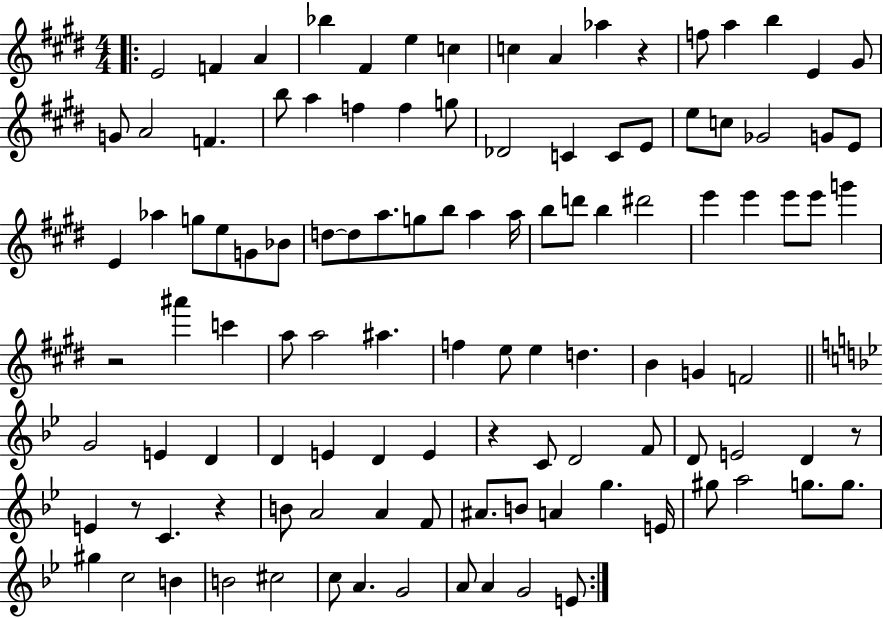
X:1
T:
M:4/4
L:1/8
K:E
|: E4 =F2 A2 | _b2 F2 e2 =c2 | =c2 A2 _a2 z2 | =f a2 b2 E2 G |
=G A4 =F3 | b a2 =f2 =f2 =g | _D4 =C2 =C E | e =c _G4 =G E |
E2 _a2 =g e =G _B | =d- =d a3/2 =g b a2 a/2 | b =d' b2 ^d'4 | e'2 e'2 e' e' =g'2 |
z4 ^a'2 =c'2 | a a4 ^a3 | =f2 e e2 =d3 | B2 =G2 =F4 ||
K:Gm
G4 =E2 D2 | D2 =E2 D2 =E2 | z2 C D4 F | D =E4 D2 z |
=E2 z C3 z2 | =B A4 A2 F | ^A3/2 =B =A2 g3 =E/2 | ^g a4 =g3/2 =g3/2 |
^g2 c4 =B2 | =B4 ^c4 | c A3 G4 | A A2 G4 =E :|